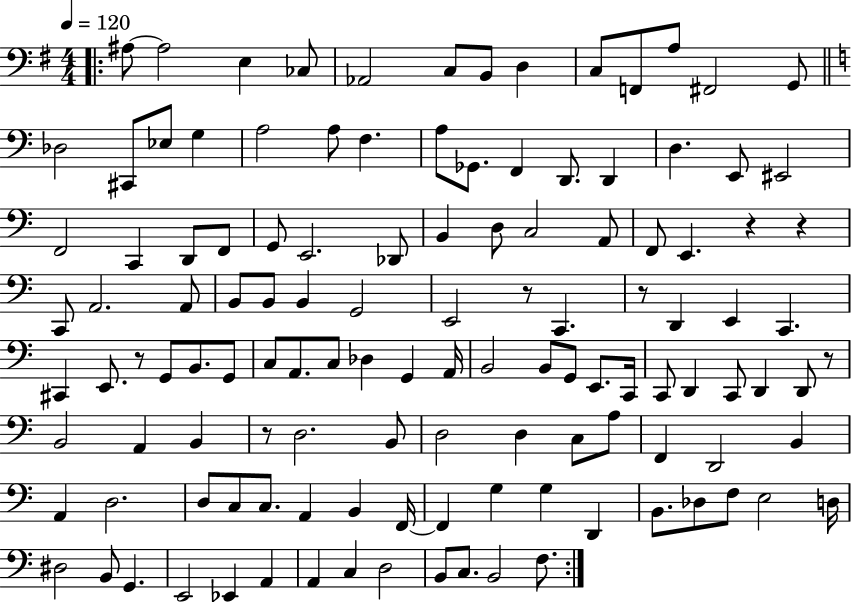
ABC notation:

X:1
T:
M:4/4
L:1/8
Q:1/4=120
K:G clef=bass
|: ^A,- ^A,4 E,2 _C, | _A,,4 C, B,, D,2 | C, =F,, A, ^F,,4 G,, ||
K:Am clef=bass
_D,4 ^C,, _E, G,2 | A,4 A, F,3 | A, _G,,3/2 F,,2 D,,3/2 D,,2 | D,3 E,, ^E,,4 |
F,,4 C,,2 D,, F,, | G,, E,,6 _D,, | B,,2 D, C,4 A,, | F,, E,,3 z2 z2 |
C,, A,,6 A,, | B,, B,, B,,2 G,,4 | E,,4 z C,,3 | z D,,2 E,,2 C,,3 |
^C,,2 E,,3/2 z G,, B,,3/2 G,, | C, A,,3/2 C, _D,2 G,,2 A,,/2 | B,,4 B,, G,, E,,3/2 C,,/2 | C,, D,,2 C,, D,,2 D,, z |
B,,4 A,,2 B,,2 | z D,6 B,, | D,4 D,2 C, A, | F,,2 D,,4 B,,2 |
A,,2 D,6 | D, C, C,3/2 A,,2 B,,2 F,,/2- | F,,2 G,2 G,2 D,,2 | B,,3/2 _D, F, E,4 =D,/2 |
^D,4 B,, G,,3 | E,,4 _E,,2 A,,2 | A,,2 C,2 D,4 | B,, C,3/2 B,,4 F,3/2 :|